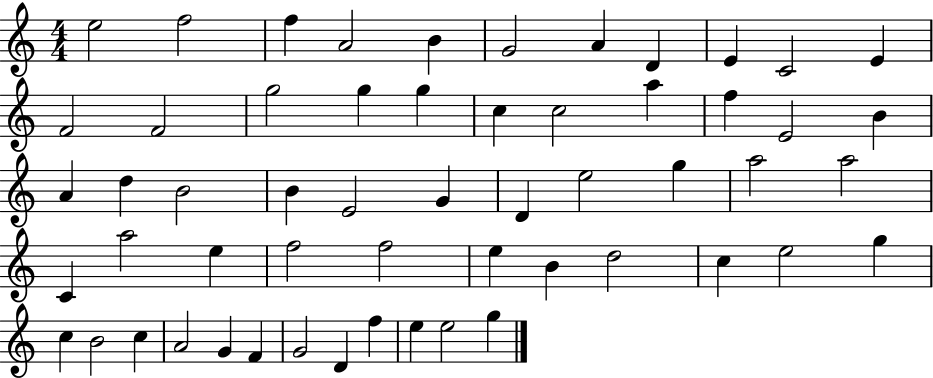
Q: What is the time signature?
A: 4/4